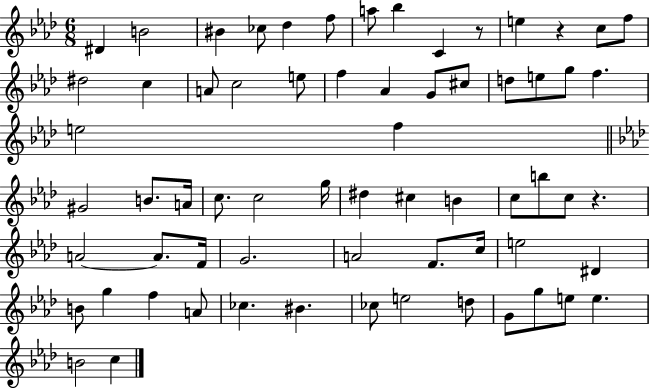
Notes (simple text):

D#4/q B4/h B#4/q Cb5/e Db5/q F5/e A5/e Bb5/q C4/q R/e E5/q R/q C5/e F5/e D#5/h C5/q A4/e C5/h E5/e F5/q Ab4/q G4/e C#5/e D5/e E5/e G5/e F5/q. E5/h F5/q G#4/h B4/e. A4/s C5/e. C5/h G5/s D#5/q C#5/q B4/q C5/e B5/e C5/e R/q. A4/h A4/e. F4/s G4/h. A4/h F4/e. C5/s E5/h D#4/q B4/e G5/q F5/q A4/e Cb5/q. B#4/q. Cb5/e E5/h D5/e G4/e G5/e E5/e E5/q. B4/h C5/q